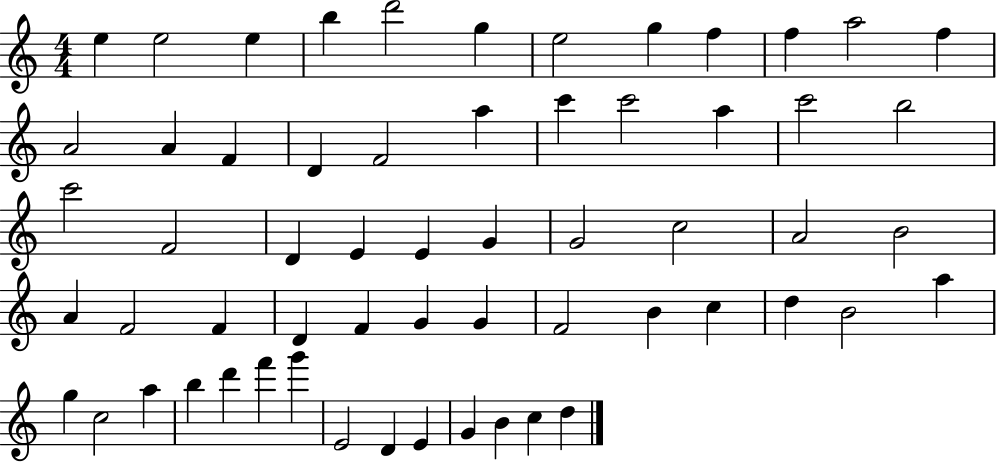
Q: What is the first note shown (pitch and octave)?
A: E5